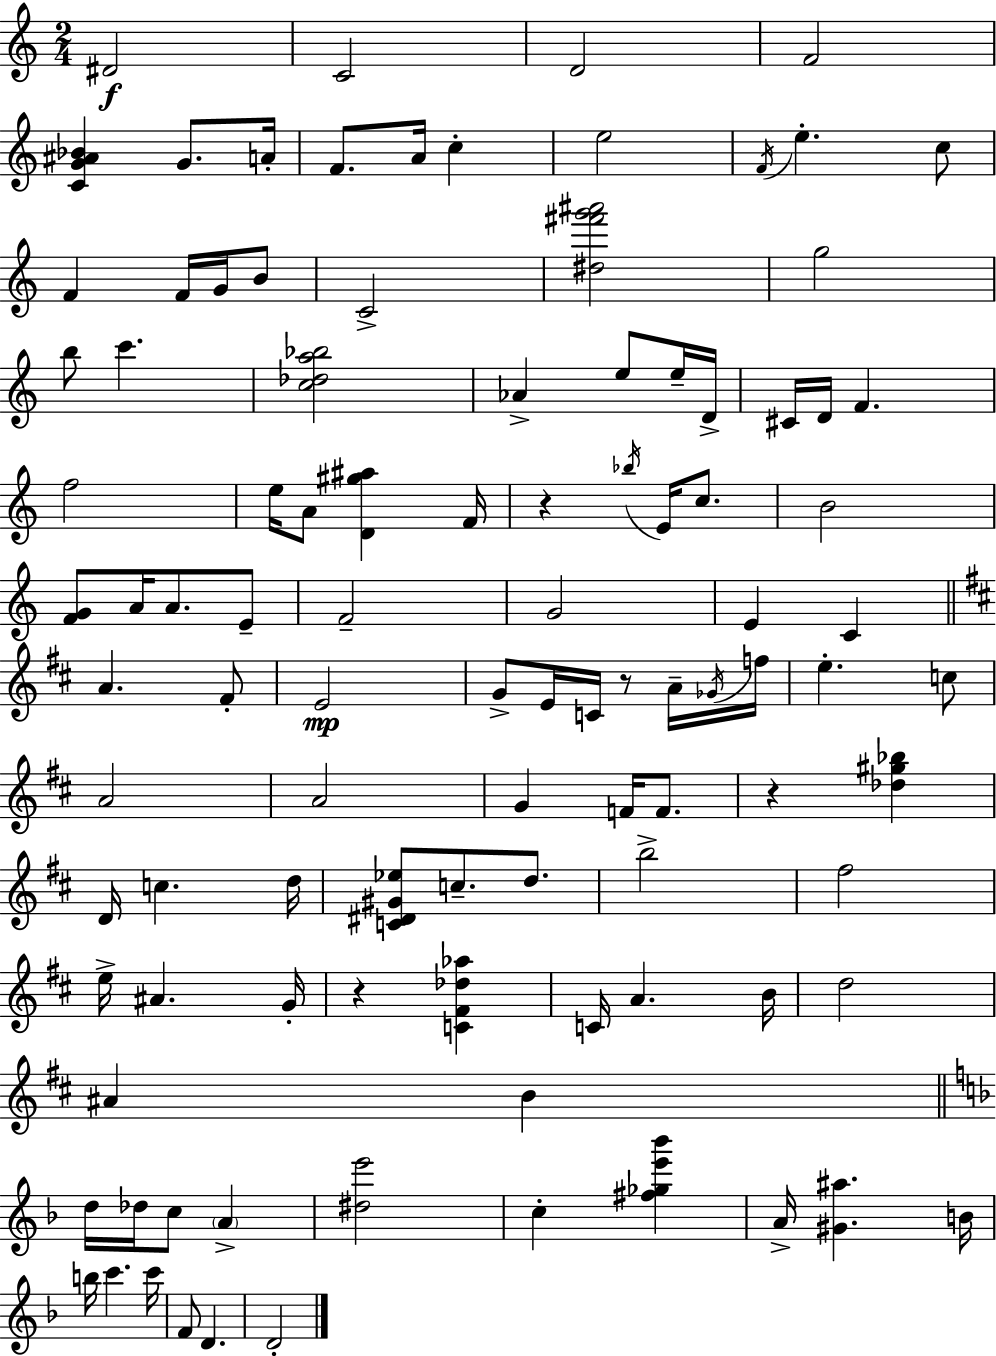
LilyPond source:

{
  \clef treble
  \numericTimeSignature
  \time 2/4
  \key c \major
  dis'2\f | c'2 | d'2 | f'2 | \break <c' g' ais' bes'>4 g'8. a'16-. | f'8. a'16 c''4-. | e''2 | \acciaccatura { f'16 } e''4.-. c''8 | \break f'4 f'16 g'16 b'8 | c'2-> | <dis'' fis''' g''' ais'''>2 | g''2 | \break b''8 c'''4. | <c'' des'' a'' bes''>2 | aes'4-> e''8 e''16-- d'16-> | cis'16 d'16 f'4. | \break f''2 | e''16 a'8 <d' gis'' ais''>4 f'16 | r4 \acciaccatura { bes''16 } e'16 c''8. | b'2 | \break <f' g'>8 a'16 a'8. e'8-- | f'2-- | g'2 | e'4 c'4 | \break \bar "||" \break \key d \major a'4. fis'8-. | e'2\mp | g'8-> e'16 c'16 r8 a'16-- \acciaccatura { ges'16 } f''16 | e''4.-. c''8 | \break a'2 | a'2 | g'4 f'16 f'8. | r4 <des'' gis'' bes''>4 | \break d'16 c''4. d''16 | <c' dis' gis' ees''>8 c''8.-- d''8. | b''2-> | fis''2 | \break e''16-> ais'4. g'16-. | r4 <c' fis' des'' aes''>4 | c'16 a'4. b'16 | d''2 | \break ais'4 b'4 | \bar "||" \break \key d \minor d''16 des''16 c''8 \parenthesize a'4-> | <dis'' e'''>2 | c''4-. <fis'' ges'' e''' bes'''>4 | a'16-> <gis' ais''>4. b'16 | \break b''16 c'''4. c'''16 | f'8 d'4. | d'2-. | \bar "|."
}